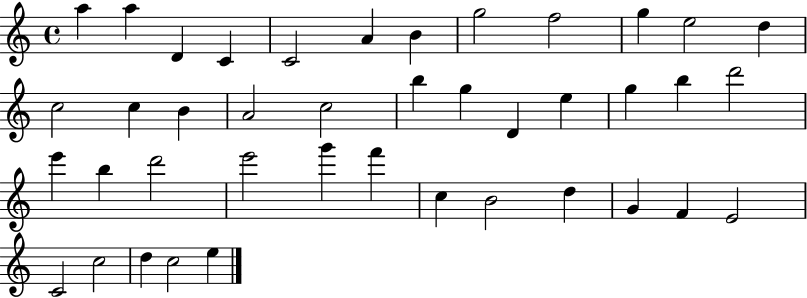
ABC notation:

X:1
T:
M:C
L:1/8
K:C
a2 a2 D2 C2 | C4 A2 B2 | g4 f4 | g2 e4 d2 |
c4 c2 B2 | A4 c4 | b2 g2 D2 e2 | g2 b2 d'4 |
e'2 b2 d'4 | e'4 g'2 f'2 | c2 B4 d2 | G2 F2 E4 |
C4 c4 | d2 c4 e2 |]